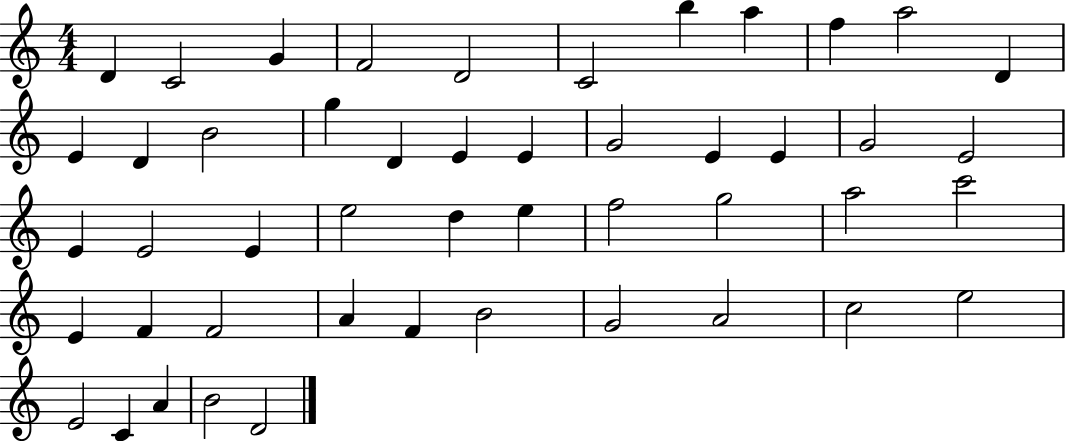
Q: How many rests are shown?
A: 0